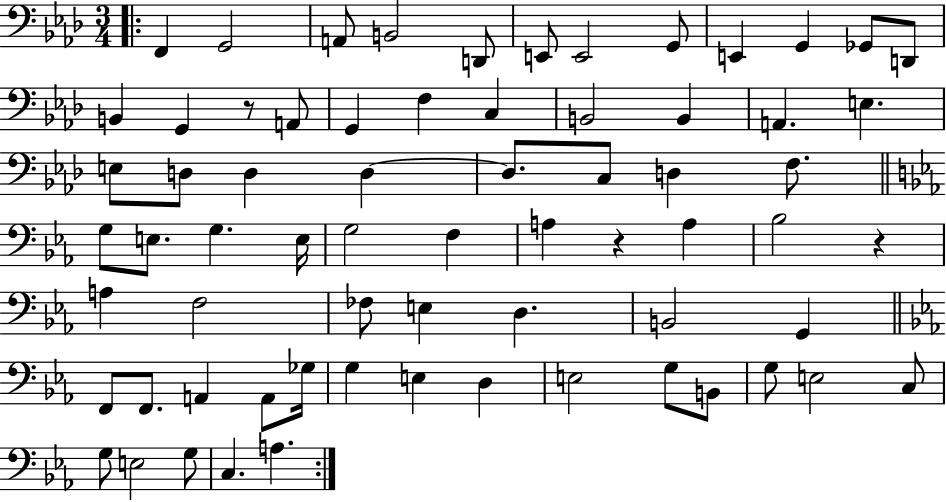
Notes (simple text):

F2/q G2/h A2/e B2/h D2/e E2/e E2/h G2/e E2/q G2/q Gb2/e D2/e B2/q G2/q R/e A2/e G2/q F3/q C3/q B2/h B2/q A2/q. E3/q. E3/e D3/e D3/q D3/q D3/e. C3/e D3/q F3/e. G3/e E3/e. G3/q. E3/s G3/h F3/q A3/q R/q A3/q Bb3/h R/q A3/q F3/h Fb3/e E3/q D3/q. B2/h G2/q F2/e F2/e. A2/q A2/e Gb3/s G3/q E3/q D3/q E3/h G3/e B2/e G3/e E3/h C3/e G3/e E3/h G3/e C3/q. A3/q.